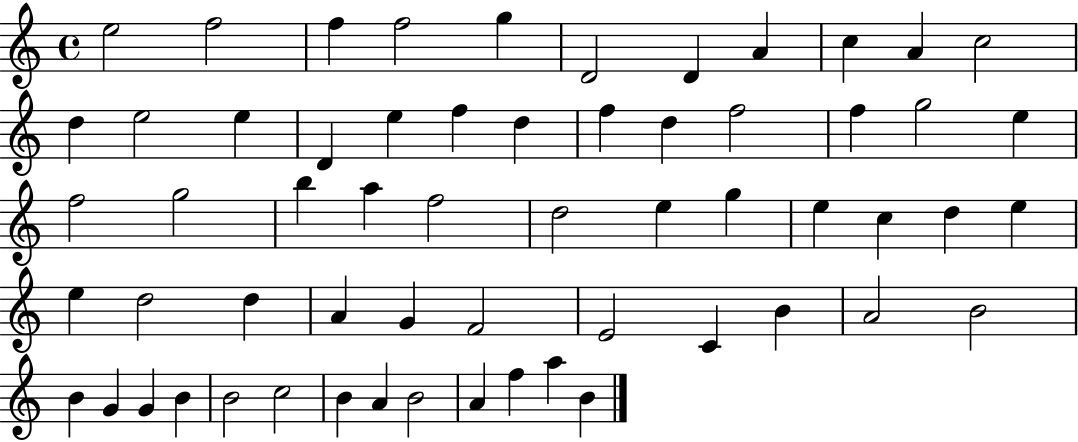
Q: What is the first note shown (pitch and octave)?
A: E5